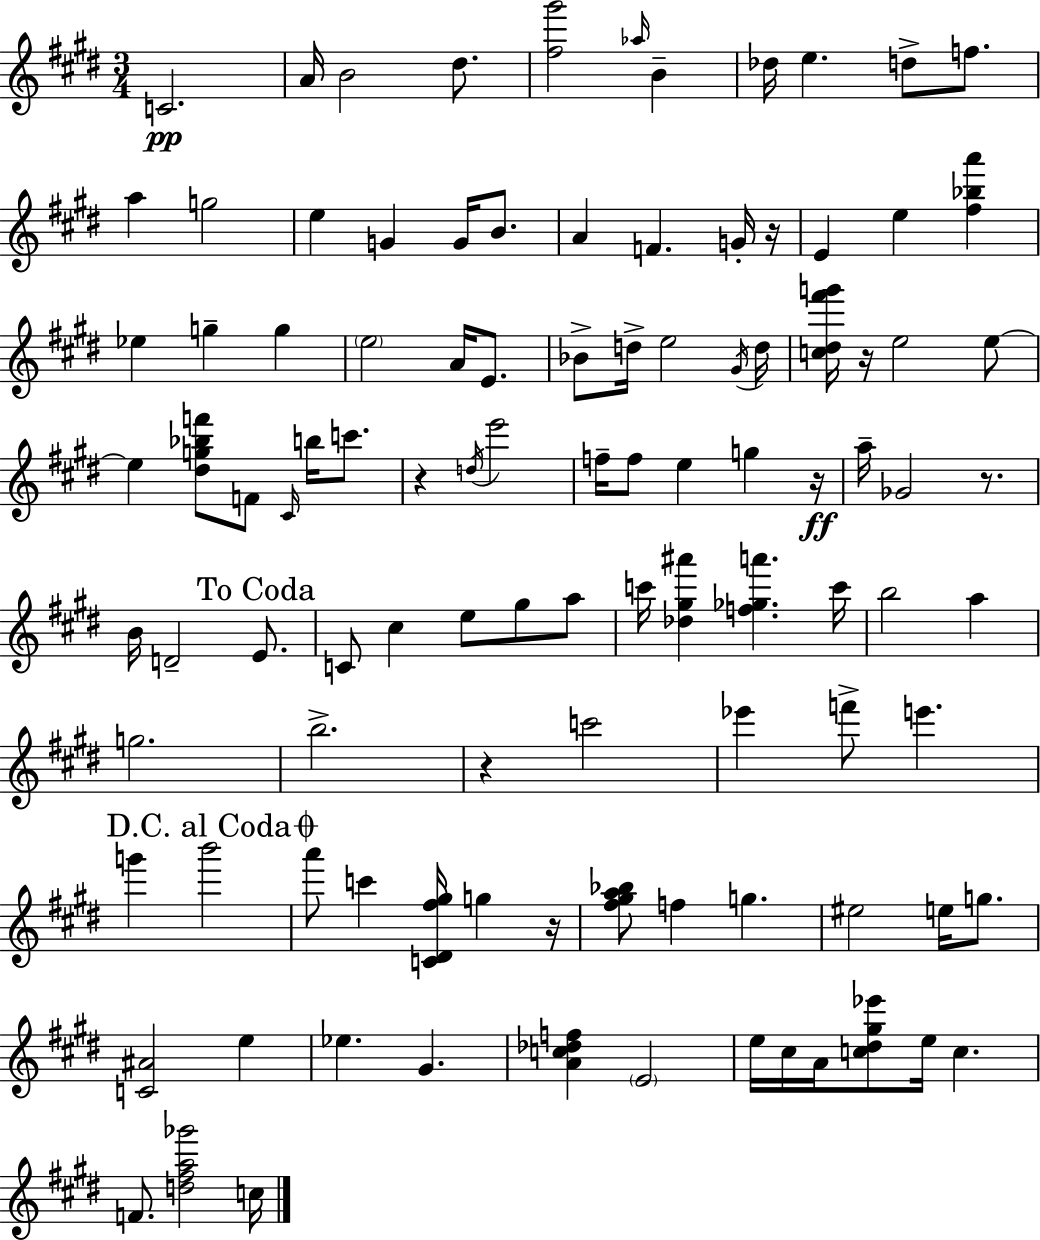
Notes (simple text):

C4/h. A4/s B4/h D#5/e. [F#5,G#6]/h {Ab5/s} B4/q Db5/s E5/q. D5/e F5/e. A5/q G5/h E5/q G4/q G4/s B4/e. A4/q F4/q. G4/s R/s E4/q E5/q [F#5,Bb5,A6]/q Eb5/q G5/q G5/q E5/h A4/s E4/e. Bb4/e D5/s E5/h {G#4/s} D5/s [C5,D#5,F#6,G6]/s R/s E5/h E5/e E5/q [D#5,G5,Bb5,F6]/e F4/e {C#4/s} B5/s C6/e. R/q {D5/s} E6/h F5/s F5/e E5/q G5/q R/s A5/s Gb4/h R/e. B4/s D4/h E4/e. C4/e C#5/q E5/e G#5/e A5/e C6/s [Db5,G#5,A#6]/q [F5,Gb5,A6]/q. C6/s B5/h A5/q G5/h. B5/h. R/q C6/h Eb6/q F6/e E6/q. G6/q B6/h A6/e C6/q [C4,D#4,F#5,G#5]/s G5/q R/s [F#5,G#5,A5,Bb5]/e F5/q G5/q. E#5/h E5/s G5/e. [C4,A#4]/h E5/q Eb5/q. G#4/q. [A4,C5,Db5,F5]/q E4/h E5/s C#5/s A4/s [C5,D#5,G#5,Eb6]/e E5/s C5/q. F4/e. [D5,F#5,A5,Gb6]/h C5/s